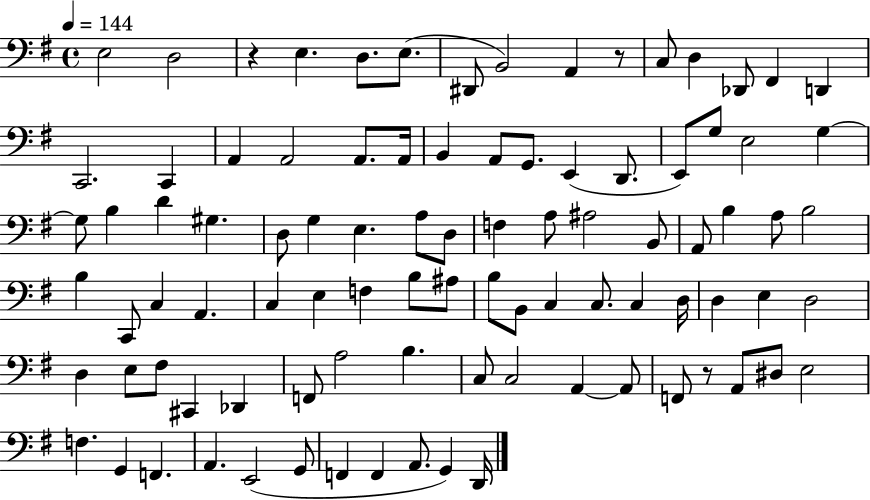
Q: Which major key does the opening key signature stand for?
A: G major